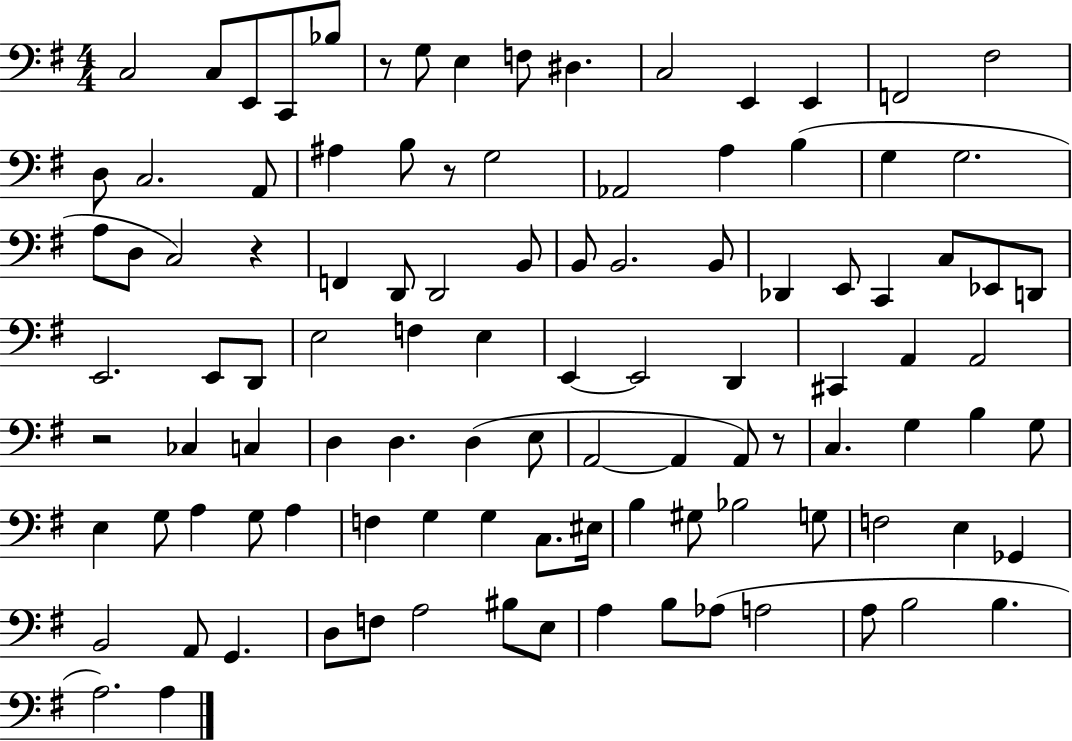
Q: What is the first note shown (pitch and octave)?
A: C3